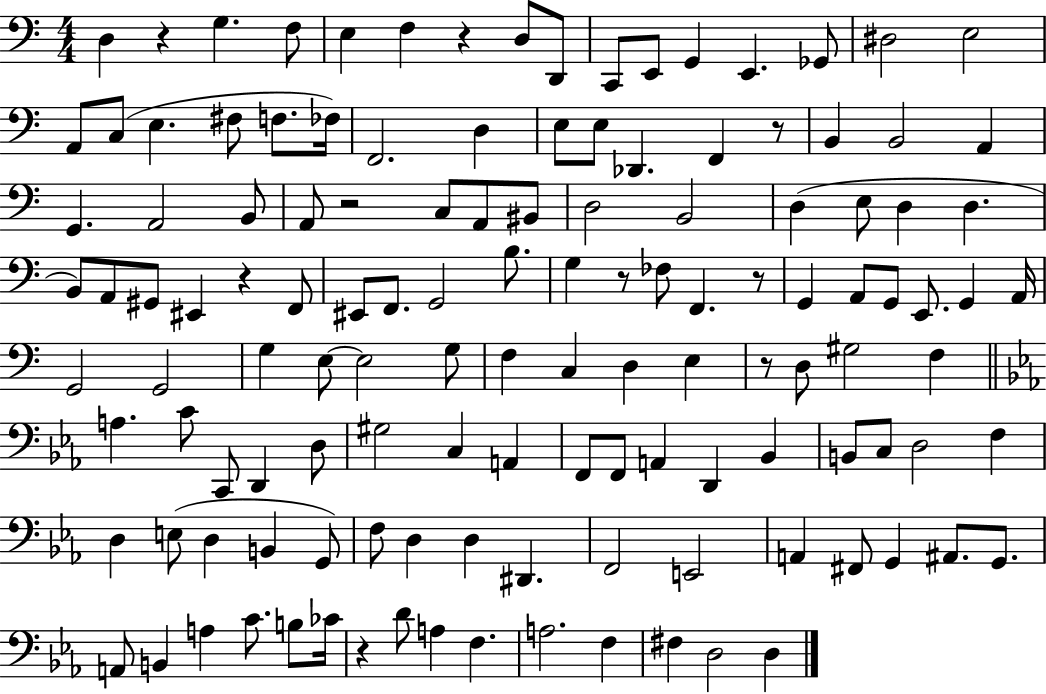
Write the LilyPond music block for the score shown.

{
  \clef bass
  \numericTimeSignature
  \time 4/4
  \key c \major
  d4 r4 g4. f8 | e4 f4 r4 d8 d,8 | c,8 e,8 g,4 e,4. ges,8 | dis2 e2 | \break a,8 c8( e4. fis8 f8. fes16) | f,2. d4 | e8 e8 des,4. f,4 r8 | b,4 b,2 a,4 | \break g,4. a,2 b,8 | a,8 r2 c8 a,8 bis,8 | d2 b,2 | d4( e8 d4 d4. | \break b,8) a,8 gis,8 eis,4 r4 f,8 | eis,8 f,8. g,2 b8. | g4 r8 fes8 f,4. r8 | g,4 a,8 g,8 e,8. g,4 a,16 | \break g,2 g,2 | g4 e8~ e2 g8 | f4 c4 d4 e4 | r8 d8 gis2 f4 | \break \bar "||" \break \key ees \major a4. c'8 c,8 d,4 d8 | gis2 c4 a,4 | f,8 f,8 a,4 d,4 bes,4 | b,8 c8 d2 f4 | \break d4 e8( d4 b,4 g,8) | f8 d4 d4 dis,4. | f,2 e,2 | a,4 fis,8 g,4 ais,8. g,8. | \break a,8 b,4 a4 c'8. b8 ces'16 | r4 d'8 a4 f4. | a2. f4 | fis4 d2 d4 | \break \bar "|."
}